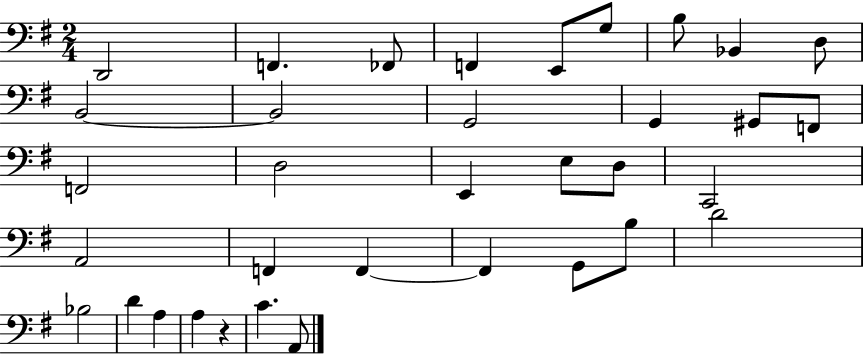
{
  \clef bass
  \numericTimeSignature
  \time 2/4
  \key g \major
  d,2 | f,4. fes,8 | f,4 e,8 g8 | b8 bes,4 d8 | \break b,2~ | b,2 | g,2 | g,4 gis,8 f,8 | \break f,2 | d2 | e,4 e8 d8 | c,2 | \break a,2 | f,4 f,4~ | f,4 g,8 b8 | d'2 | \break bes2 | d'4 a4 | a4 r4 | c'4. a,8 | \break \bar "|."
}